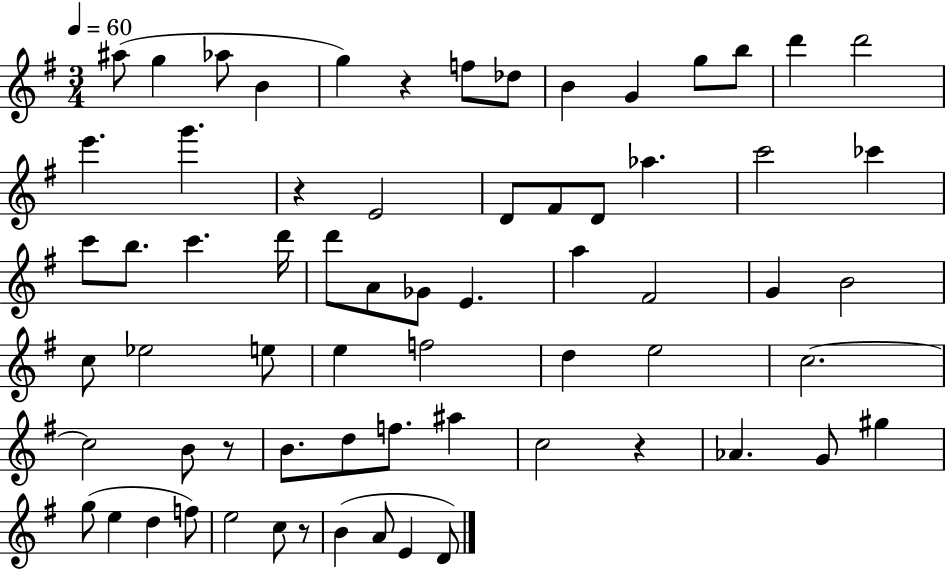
A#5/e G5/q Ab5/e B4/q G5/q R/q F5/e Db5/e B4/q G4/q G5/e B5/e D6/q D6/h E6/q. G6/q. R/q E4/h D4/e F#4/e D4/e Ab5/q. C6/h Cb6/q C6/e B5/e. C6/q. D6/s D6/e A4/e Gb4/e E4/q. A5/q F#4/h G4/q B4/h C5/e Eb5/h E5/e E5/q F5/h D5/q E5/h C5/h. C5/h B4/e R/e B4/e. D5/e F5/e. A#5/q C5/h R/q Ab4/q. G4/e G#5/q G5/e E5/q D5/q F5/e E5/h C5/e R/e B4/q A4/e E4/q D4/e